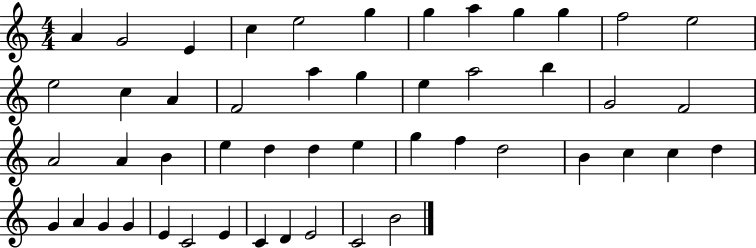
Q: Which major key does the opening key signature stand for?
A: C major